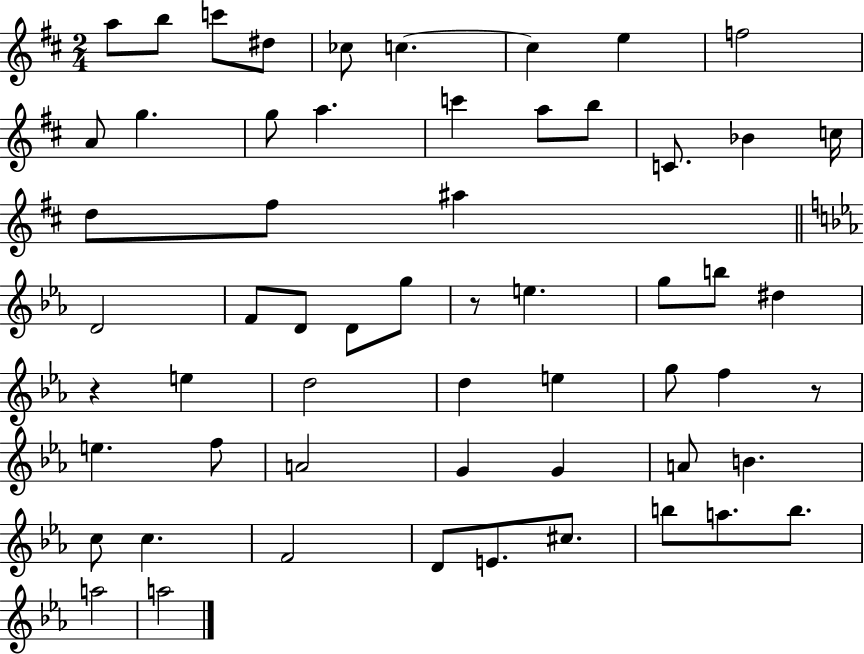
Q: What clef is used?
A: treble